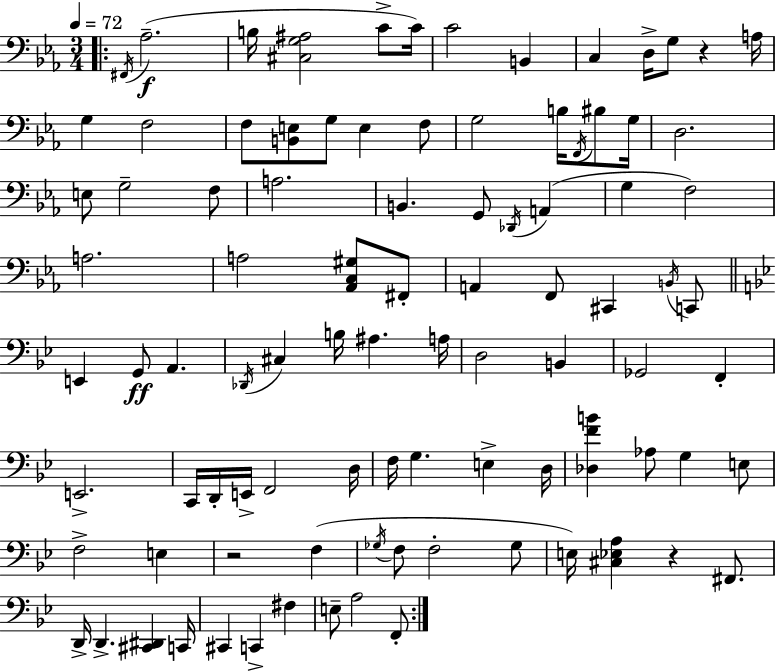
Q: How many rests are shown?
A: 3